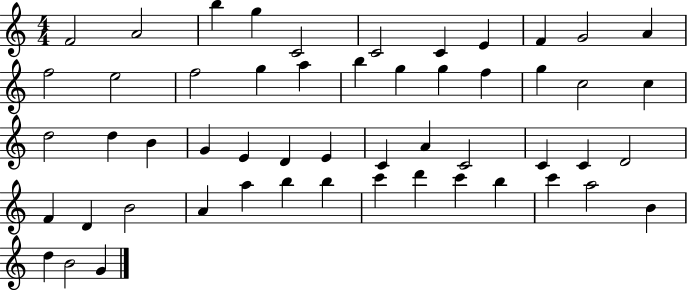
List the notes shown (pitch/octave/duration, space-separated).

F4/h A4/h B5/q G5/q C4/h C4/h C4/q E4/q F4/q G4/h A4/q F5/h E5/h F5/h G5/q A5/q B5/q G5/q G5/q F5/q G5/q C5/h C5/q D5/h D5/q B4/q G4/q E4/q D4/q E4/q C4/q A4/q C4/h C4/q C4/q D4/h F4/q D4/q B4/h A4/q A5/q B5/q B5/q C6/q D6/q C6/q B5/q C6/q A5/h B4/q D5/q B4/h G4/q